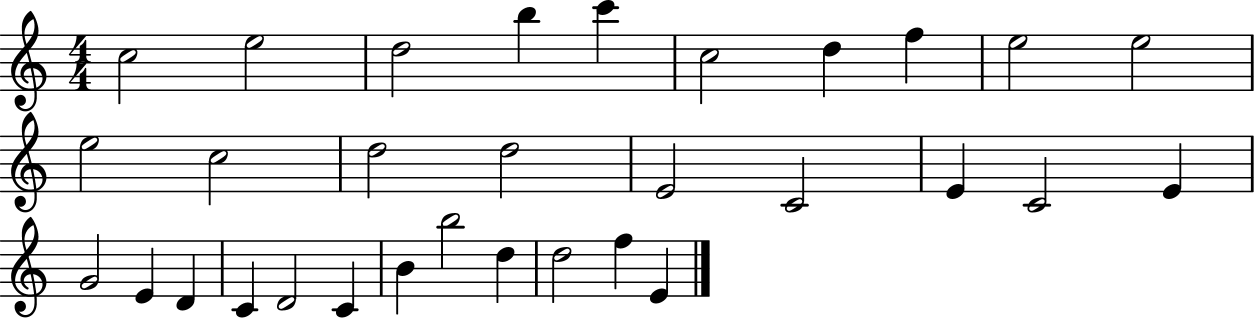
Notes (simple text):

C5/h E5/h D5/h B5/q C6/q C5/h D5/q F5/q E5/h E5/h E5/h C5/h D5/h D5/h E4/h C4/h E4/q C4/h E4/q G4/h E4/q D4/q C4/q D4/h C4/q B4/q B5/h D5/q D5/h F5/q E4/q